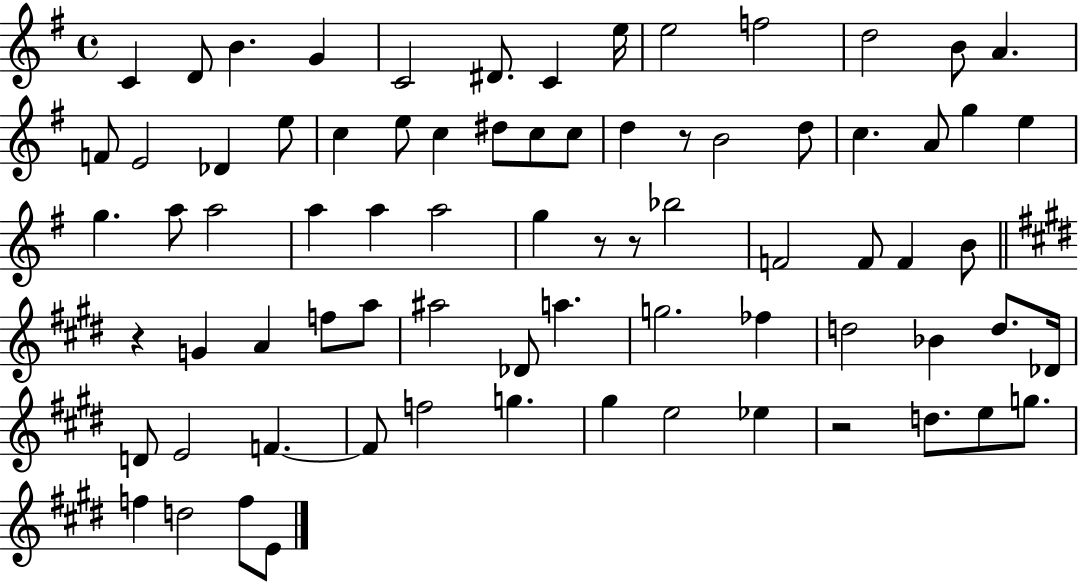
X:1
T:
M:C
L:1/8
K:G
C2 D B3 G2 | C4 ^D3/2 C2 e/2 | e4 =f4 | d4 B A3 |
=F E4 _D2 e | c2 e c2 ^d c c | d2 z B4 d | c3 A g2 e2 |
g3 a a4 | a2 a2 a4 | g2 z z _b4 | =F4 =F =F2 B ||
K:E
z2 =G2 A2 =f a | ^a4 _D =a3 | =g6 _f2 | =d4 _B2 =d3/2 _D/2 |
=D E4 =F3- | =F =f4 =g3 | g2 e4 _e2 | z4 =d3/2 e =g3/2 |
=f2 =d4 =f E |]